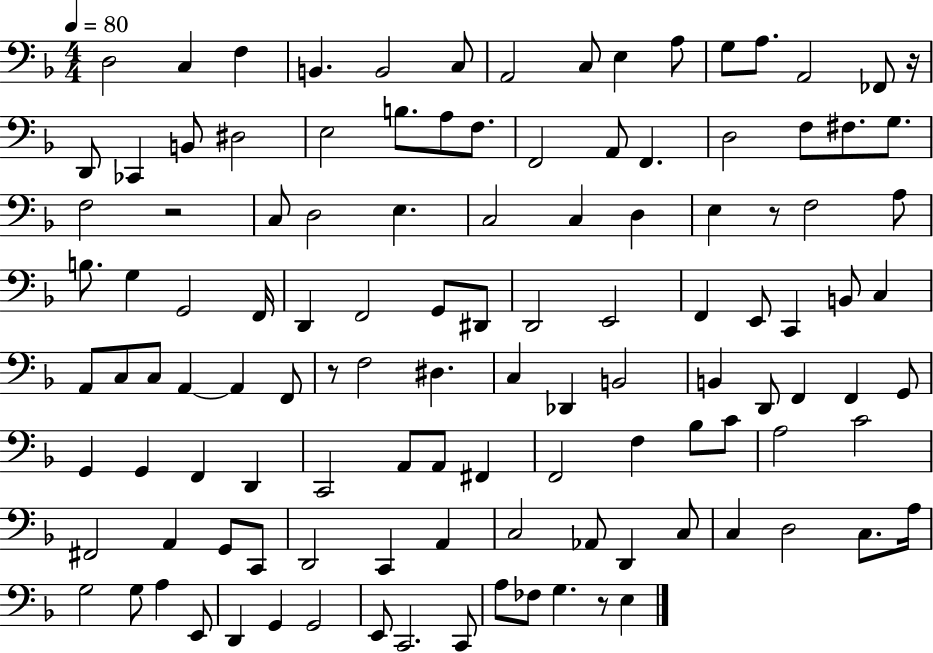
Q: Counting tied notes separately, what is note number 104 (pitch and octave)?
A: D2